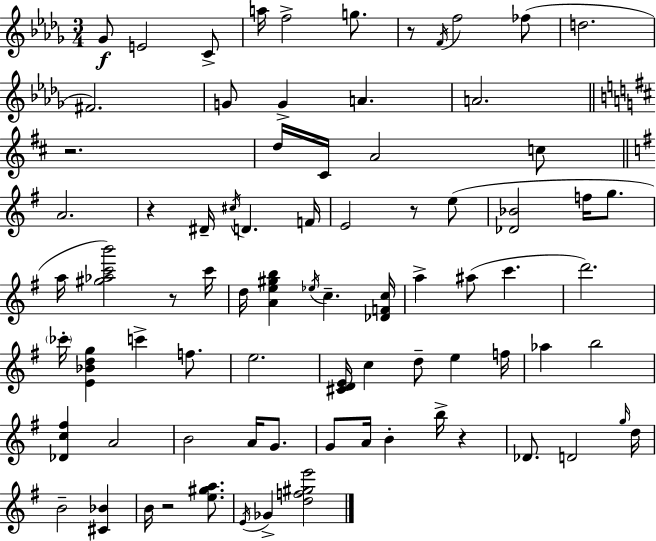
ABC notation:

X:1
T:
M:3/4
L:1/8
K:Bbm
!f!G =E4 !accent!C | =a/2 !accent!f4 =g3/2 | z {/F/2} f4 (_f | =d6 |
^F6) | =G !accent!=G2 =A3 | =A6 ||
K:D
z6 | d/2 C/2 A4 =c ||
K:G
A6 | z2 !tenuto!^D/2 {/^c/2} =D3 =F/2 | E4 z (e | [_D_B]4 =f/2 g3/2 |
a/2 [^g_ac'b']4) z c'/2 | d/2 [Ae^gb]2 {/_e/2} !tenuto!c3 [_D=Fc]/2 | !accent!a2 (^a c'3 | d'6) |
._c'/2 [E_Bdg]2 !accent!=c'2 =f3/2 | e6 | [^CDE]/2 =c2 !tenuto!d e2 =f/2 | _a2 b4 |
[_Dcf]2 A4 | B4 A/2 G3/2 | G A/2 .B2 !accent!b/2 z2 | _D3/2 =D4 {g/2} =d/2 |
!tenuto!B4 [^C_B]2 | B/2 z4 [e^ga]3/2 | {/E/2} !accent!_G2 [d=f^ge']4 |]